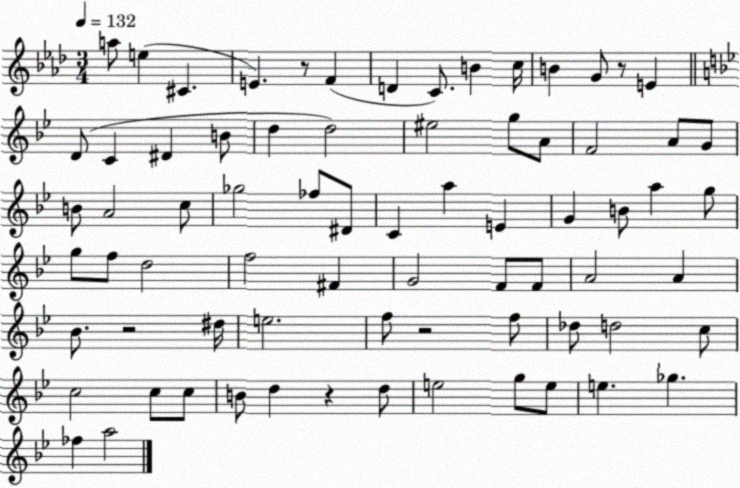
X:1
T:
M:3/4
L:1/8
Q:1/4=132
K:Ab
=a (=e2 ^C3 | =E3) z (F2 | =D2 C3/2) =B2 c/2 | =B2 G z =E2 ||
K:Bb
(D C2 ^D2 =B | d2 d4) | ^e4 g A | F4 A G |
=B A4 c | _g4 _f ^D | C2 a2 =E2 | G2 =B a2 g |
g f d4 | f4 ^F2 | G4 F F | A4 A2 |
B3/2 z4 ^d/2 | =e6 | f z4 f | _d =d4 c |
c4 c c | =B d2 z2 d | =e4 g =e | =e3 _g3 |
_f2 a4 |]